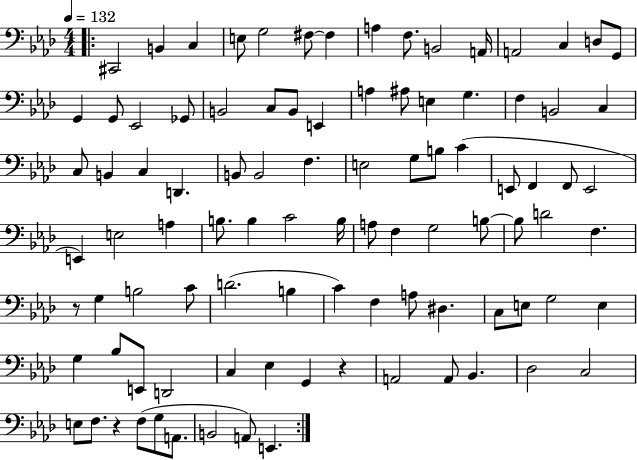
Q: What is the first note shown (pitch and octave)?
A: C#2